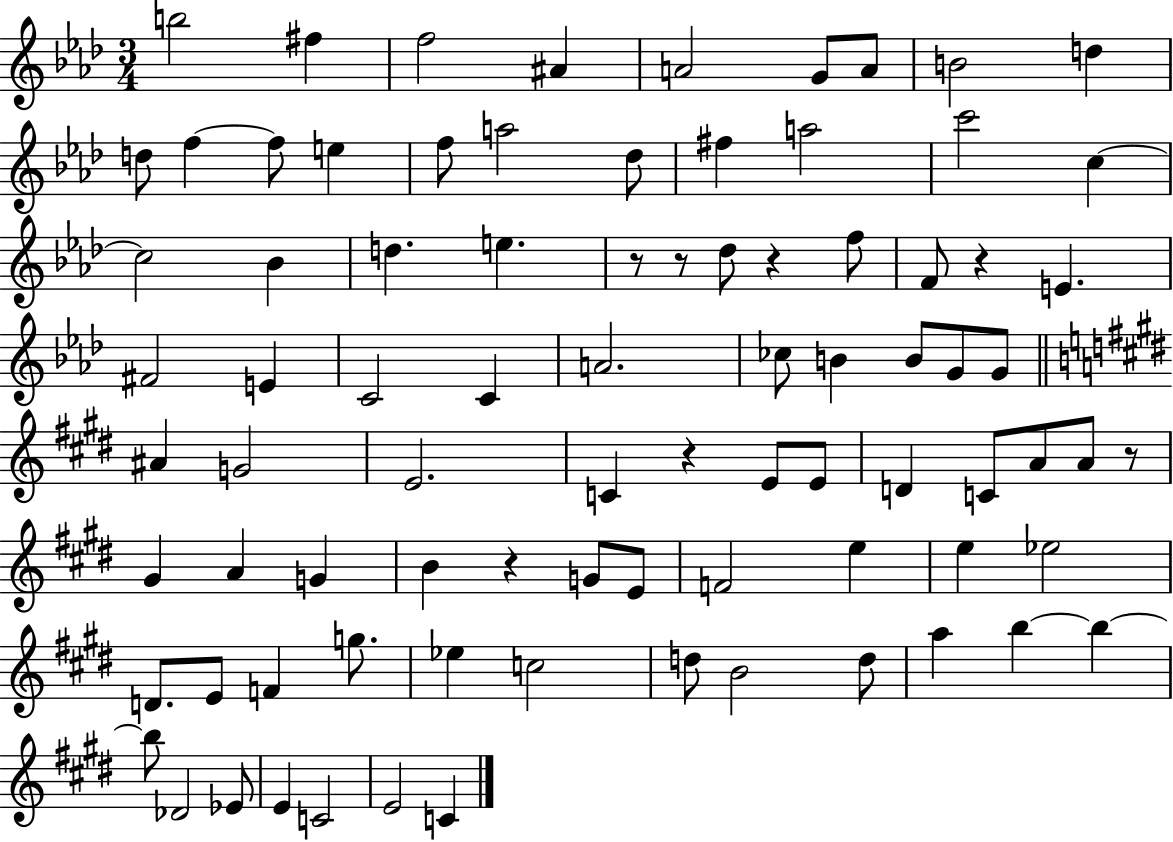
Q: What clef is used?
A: treble